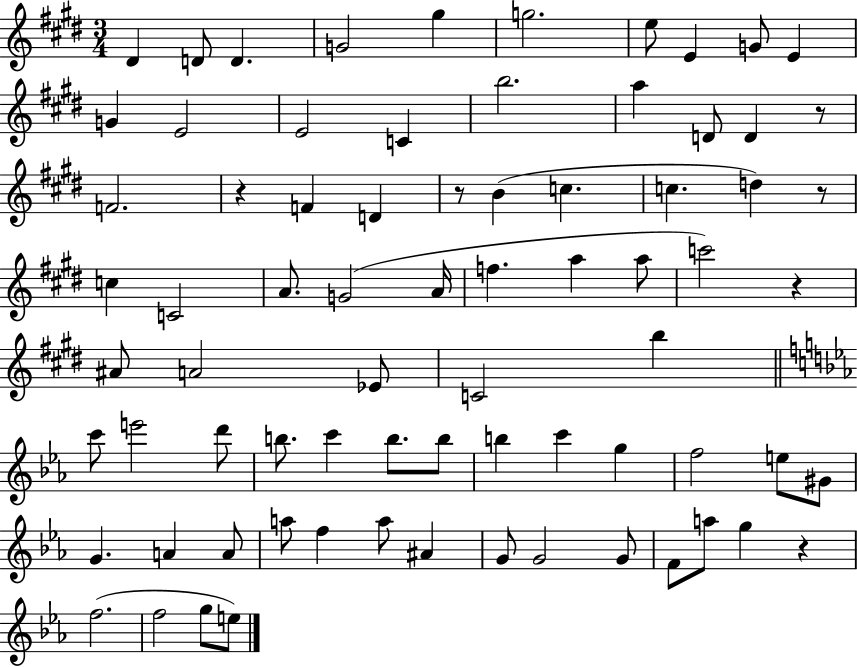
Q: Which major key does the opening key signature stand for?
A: E major